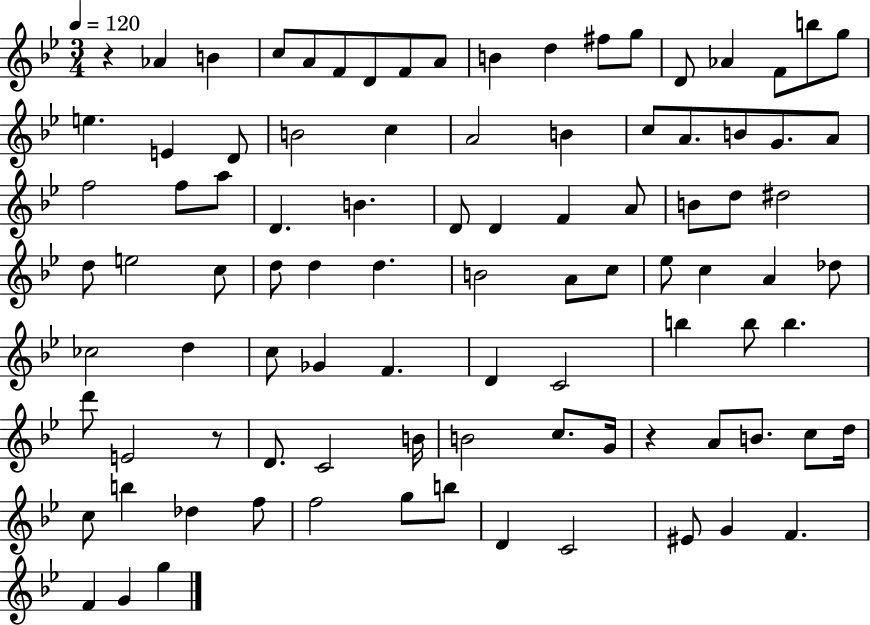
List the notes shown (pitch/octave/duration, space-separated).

R/q Ab4/q B4/q C5/e A4/e F4/e D4/e F4/e A4/e B4/q D5/q F#5/e G5/e D4/e Ab4/q F4/e B5/e G5/e E5/q. E4/q D4/e B4/h C5/q A4/h B4/q C5/e A4/e. B4/e G4/e. A4/e F5/h F5/e A5/e D4/q. B4/q. D4/e D4/q F4/q A4/e B4/e D5/e D#5/h D5/e E5/h C5/e D5/e D5/q D5/q. B4/h A4/e C5/e Eb5/e C5/q A4/q Db5/e Cb5/h D5/q C5/e Gb4/q F4/q. D4/q C4/h B5/q B5/e B5/q. D6/e E4/h R/e D4/e. C4/h B4/s B4/h C5/e. G4/s R/q A4/e B4/e. C5/e D5/s C5/e B5/q Db5/q F5/e F5/h G5/e B5/e D4/q C4/h E#4/e G4/q F4/q. F4/q G4/q G5/q